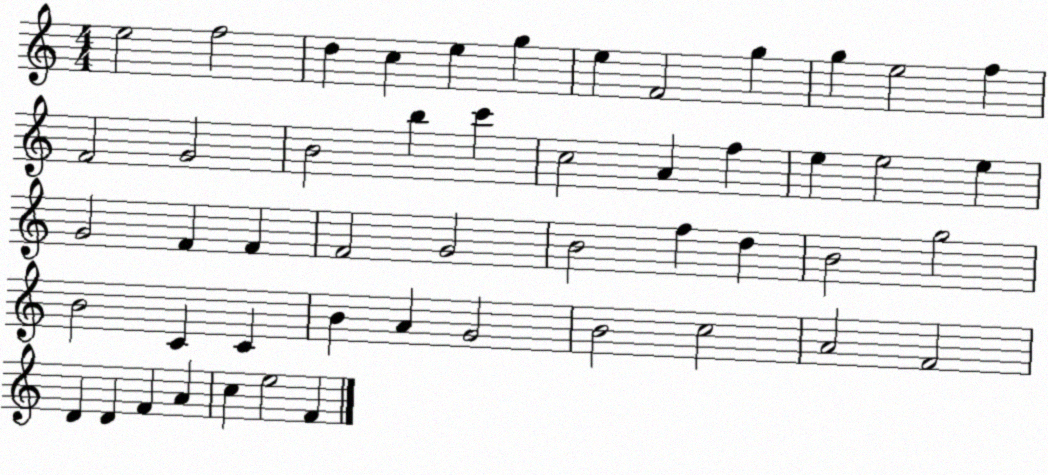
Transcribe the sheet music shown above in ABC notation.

X:1
T:
M:4/4
L:1/8
K:C
e4 f4 | d2 c2 e2 g2 | e2 F4 g2 | g2 e4 f2 |
F4 G4 | B4 b2 c'2 | c4 A2 f2 | e2 e4 e2 |
G4 F2 F2 | F4 G4 | B4 f2 d2 | B4 g4 |
B4 C2 C2 | B2 A2 G4 | B4 c4 | A4 F4 |
D2 D2 F2 A2 | c2 e4 F2 |]